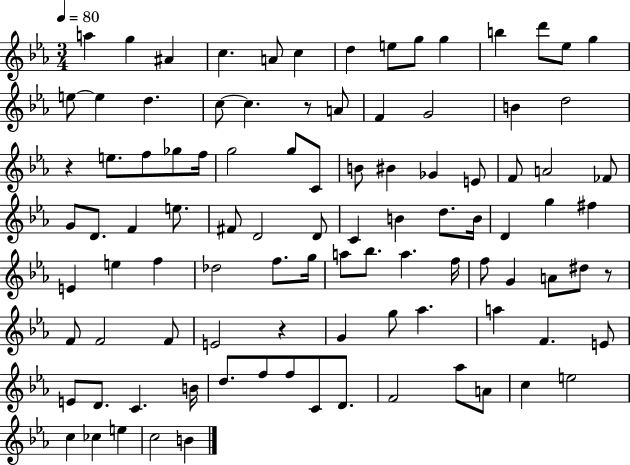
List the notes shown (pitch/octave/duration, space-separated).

A5/q G5/q A#4/q C5/q. A4/e C5/q D5/q E5/e G5/e G5/q B5/q D6/e Eb5/e G5/q E5/e E5/q D5/q. C5/e C5/q. R/e A4/e F4/q G4/h B4/q D5/h R/q E5/e. F5/e Gb5/e F5/s G5/h G5/e C4/e B4/e B#4/q Gb4/q E4/e F4/e A4/h Fb4/e G4/e D4/e. F4/q E5/e. F#4/e D4/h D4/e C4/q B4/q D5/e. B4/s D4/q G5/q F#5/q E4/q E5/q F5/q Db5/h F5/e. G5/s A5/e Bb5/e. A5/q. F5/s F5/e G4/q A4/e D#5/e R/e F4/e F4/h F4/e E4/h R/q G4/q G5/e Ab5/q. A5/q F4/q. E4/e E4/e D4/e. C4/q. B4/s D5/e. F5/e F5/e C4/e D4/e. F4/h Ab5/e A4/e C5/q E5/h C5/q Cb5/q E5/q C5/h B4/q